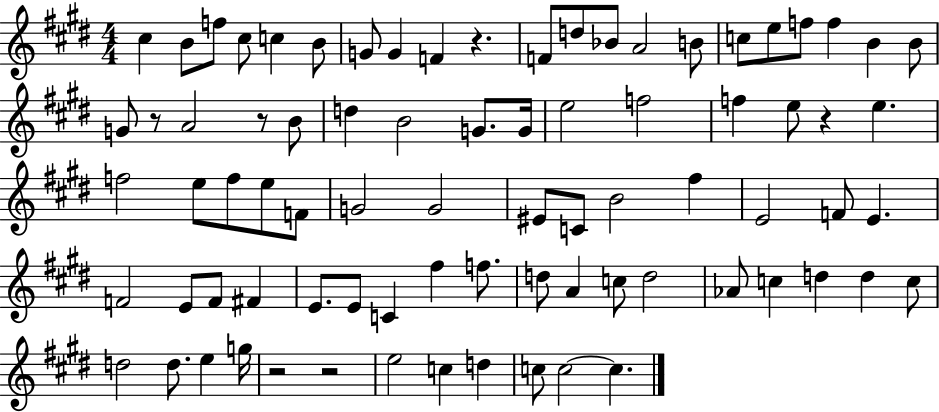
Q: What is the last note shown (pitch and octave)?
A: C5